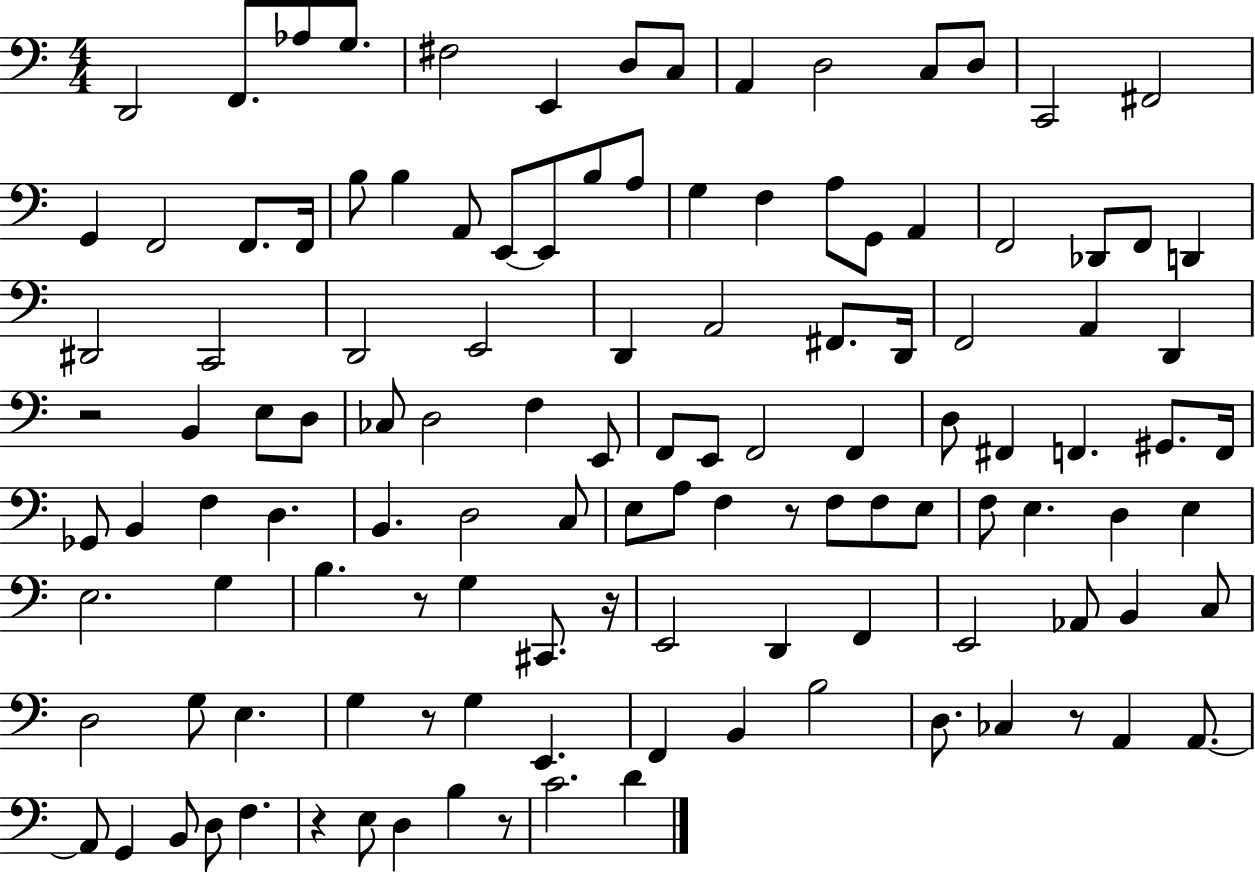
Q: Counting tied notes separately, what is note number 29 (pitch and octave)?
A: G2